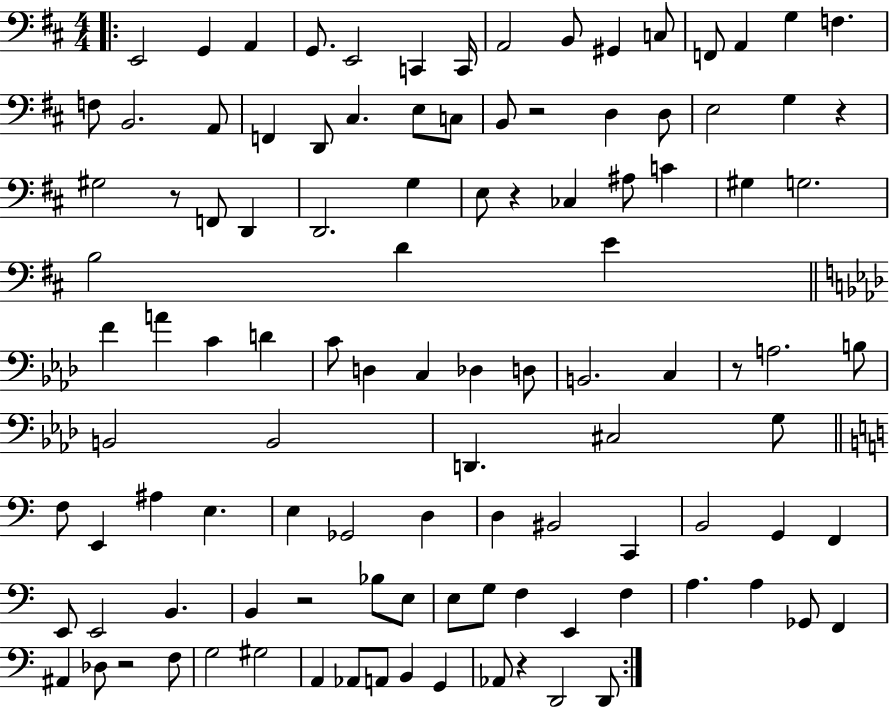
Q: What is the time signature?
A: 4/4